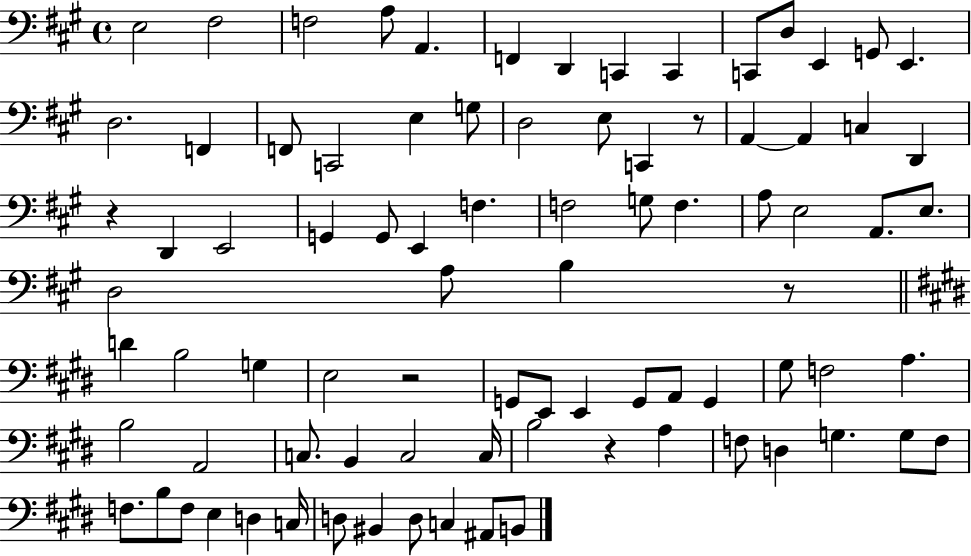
{
  \clef bass
  \time 4/4
  \defaultTimeSignature
  \key a \major
  e2 fis2 | f2 a8 a,4. | f,4 d,4 c,4 c,4 | c,8 d8 e,4 g,8 e,4. | \break d2. f,4 | f,8 c,2 e4 g8 | d2 e8 c,4 r8 | a,4~ a,4 c4 d,4 | \break r4 d,4 e,2 | g,4 g,8 e,4 f4. | f2 g8 f4. | a8 e2 a,8. e8. | \break d2 a8 b4 r8 | \bar "||" \break \key e \major d'4 b2 g4 | e2 r2 | g,8 e,8 e,4 g,8 a,8 g,4 | gis8 f2 a4. | \break b2 a,2 | c8. b,4 c2 c16 | b2 r4 a4 | f8 d4 g4. g8 f8 | \break f8. b8 f8 e4 d4 c16 | d8 bis,4 d8 c4 ais,8 b,8 | \bar "|."
}